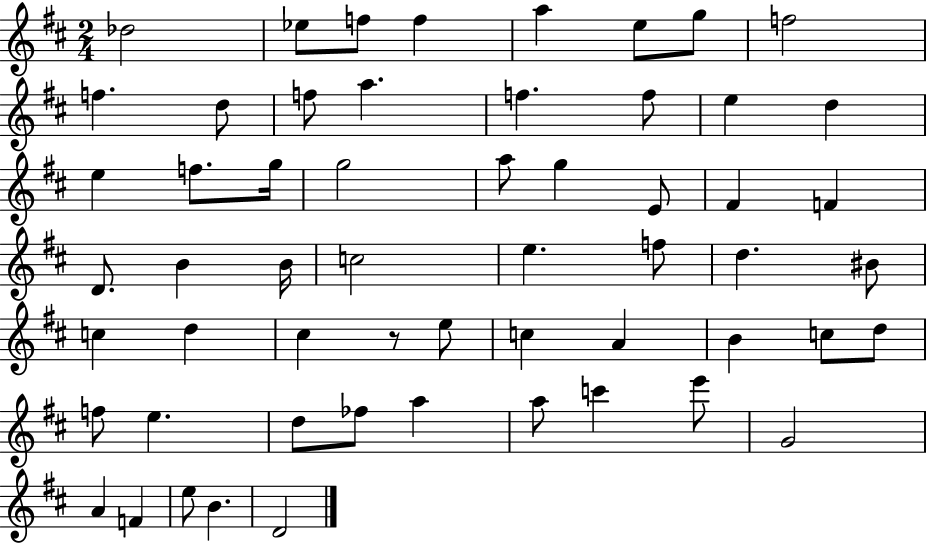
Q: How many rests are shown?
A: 1